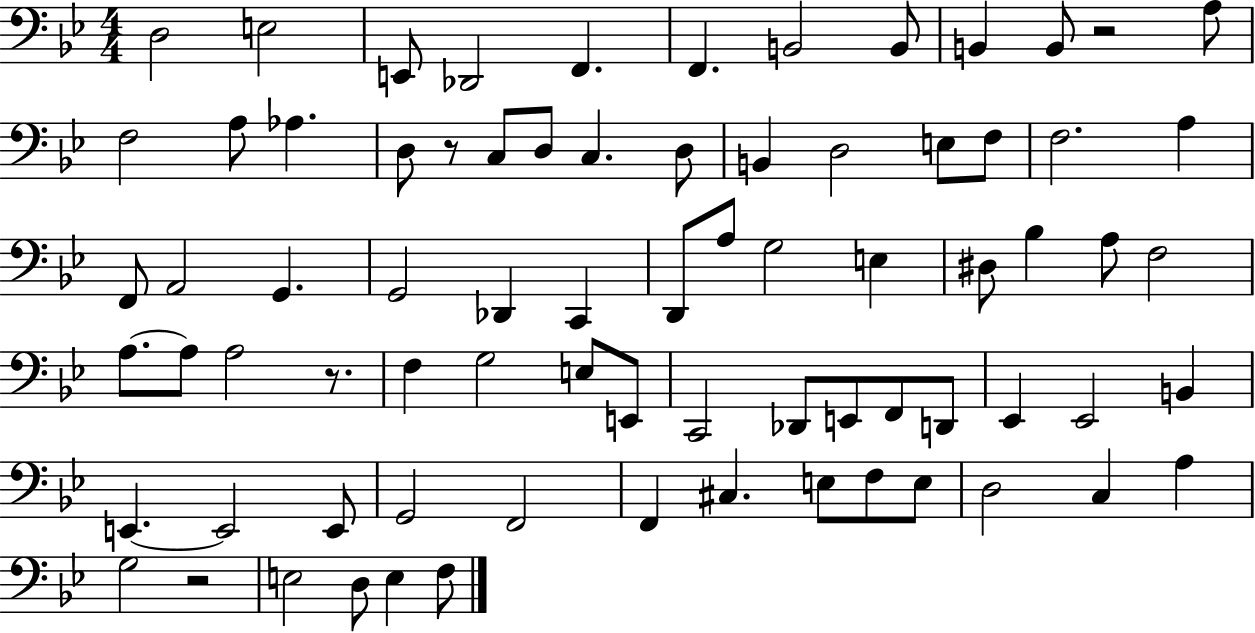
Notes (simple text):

D3/h E3/h E2/e Db2/h F2/q. F2/q. B2/h B2/e B2/q B2/e R/h A3/e F3/h A3/e Ab3/q. D3/e R/e C3/e D3/e C3/q. D3/e B2/q D3/h E3/e F3/e F3/h. A3/q F2/e A2/h G2/q. G2/h Db2/q C2/q D2/e A3/e G3/h E3/q D#3/e Bb3/q A3/e F3/h A3/e. A3/e A3/h R/e. F3/q G3/h E3/e E2/e C2/h Db2/e E2/e F2/e D2/e Eb2/q Eb2/h B2/q E2/q. E2/h E2/e G2/h F2/h F2/q C#3/q. E3/e F3/e E3/e D3/h C3/q A3/q G3/h R/h E3/h D3/e E3/q F3/e